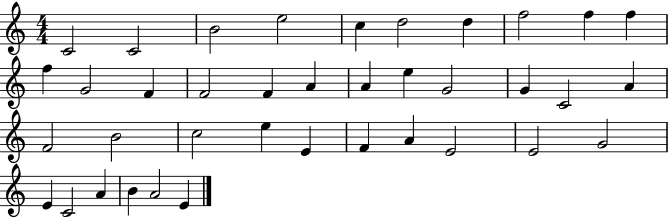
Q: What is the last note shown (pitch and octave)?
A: E4